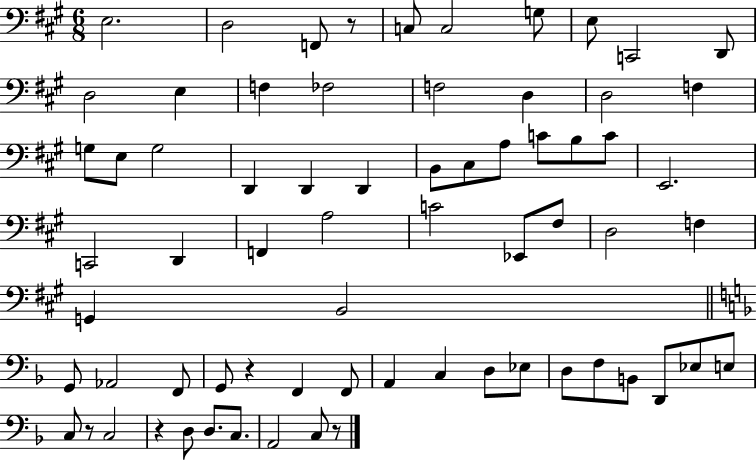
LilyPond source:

{
  \clef bass
  \numericTimeSignature
  \time 6/8
  \key a \major
  e2. | d2 f,8 r8 | c8 c2 g8 | e8 c,2 d,8 | \break d2 e4 | f4 fes2 | f2 d4 | d2 f4 | \break g8 e8 g2 | d,4 d,4 d,4 | b,8 cis8 a8 c'8 b8 c'8 | e,2. | \break c,2 d,4 | f,4 a2 | c'2 ees,8 fis8 | d2 f4 | \break g,4 b,2 | \bar "||" \break \key f \major g,8 aes,2 f,8 | g,8 r4 f,4 f,8 | a,4 c4 d8 ees8 | d8 f8 b,8 d,8 ees8 e8 | \break c8 r8 c2 | r4 d8 d8. c8. | a,2 c8 r8 | \bar "|."
}